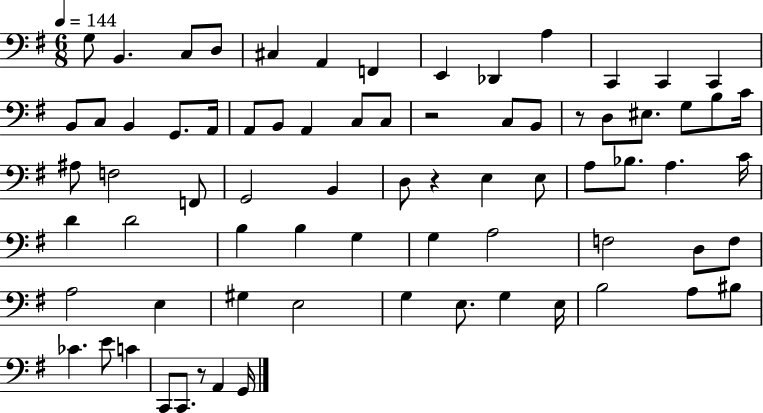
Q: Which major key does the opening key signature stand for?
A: G major